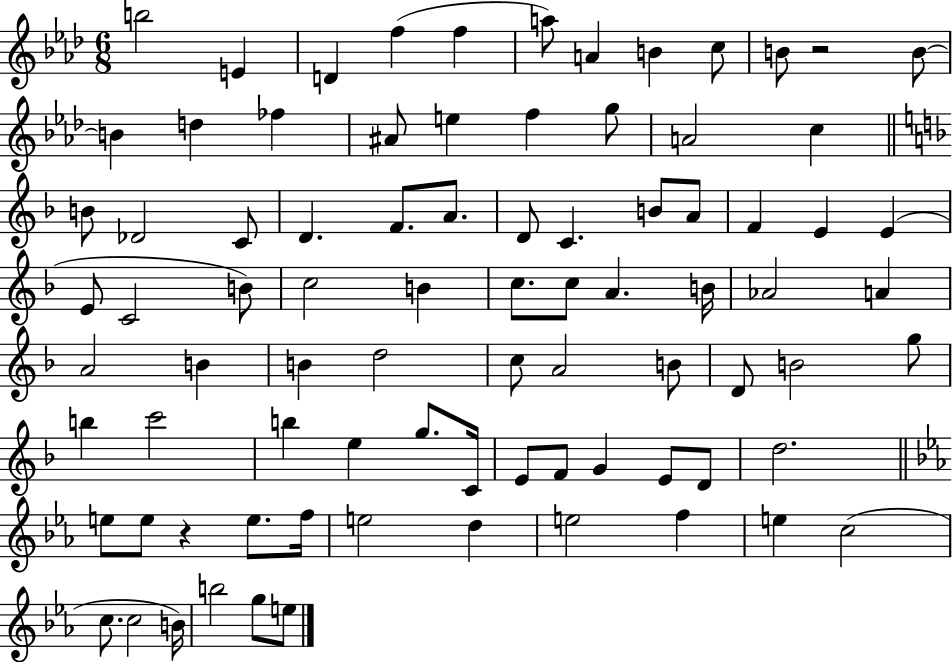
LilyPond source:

{
  \clef treble
  \numericTimeSignature
  \time 6/8
  \key aes \major
  b''2 e'4 | d'4 f''4( f''4 | a''8) a'4 b'4 c''8 | b'8 r2 b'8~ | \break b'4 d''4 fes''4 | ais'8 e''4 f''4 g''8 | a'2 c''4 | \bar "||" \break \key d \minor b'8 des'2 c'8 | d'4. f'8. a'8. | d'8 c'4. b'8 a'8 | f'4 e'4 e'4( | \break e'8 c'2 b'8) | c''2 b'4 | c''8. c''8 a'4. b'16 | aes'2 a'4 | \break a'2 b'4 | b'4 d''2 | c''8 a'2 b'8 | d'8 b'2 g''8 | \break b''4 c'''2 | b''4 e''4 g''8. c'16 | e'8 f'8 g'4 e'8 d'8 | d''2. | \break \bar "||" \break \key c \minor e''8 e''8 r4 e''8. f''16 | e''2 d''4 | e''2 f''4 | e''4 c''2( | \break c''8. c''2 b'16) | b''2 g''8 e''8 | \bar "|."
}